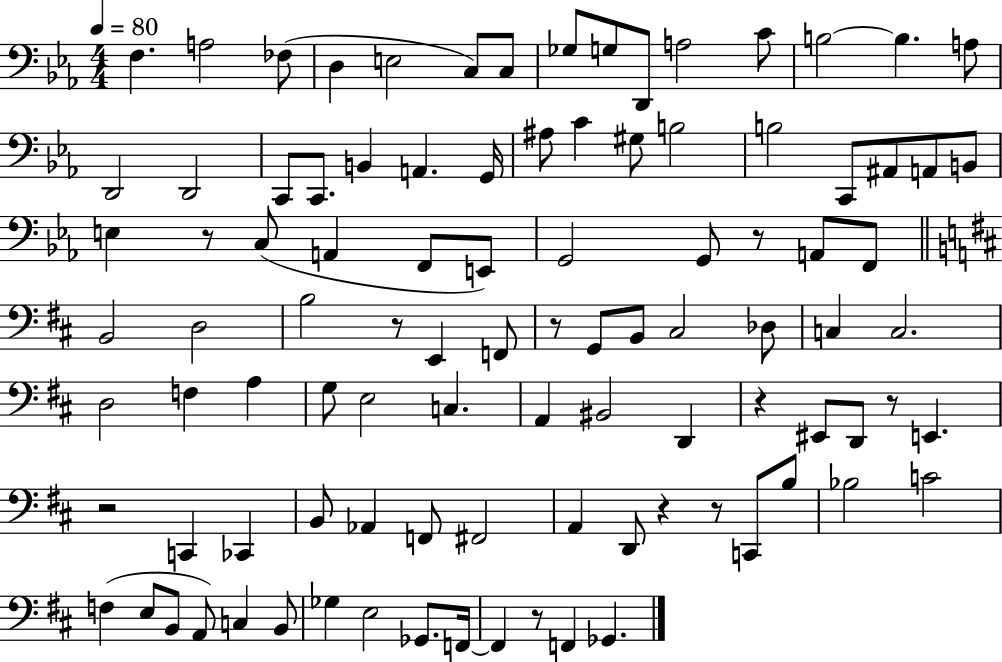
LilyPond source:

{
  \clef bass
  \numericTimeSignature
  \time 4/4
  \key ees \major
  \tempo 4 = 80
  f4. a2 fes8( | d4 e2 c8) c8 | ges8 g8 d,8 a2 c'8 | b2~ b4. a8 | \break d,2 d,2 | c,8 c,8. b,4 a,4. g,16 | ais8 c'4 gis8 b2 | b2 c,8 ais,8 a,8 b,8 | \break e4 r8 c8( a,4 f,8 e,8) | g,2 g,8 r8 a,8 f,8 | \bar "||" \break \key b \minor b,2 d2 | b2 r8 e,4 f,8 | r8 g,8 b,8 cis2 des8 | c4 c2. | \break d2 f4 a4 | g8 e2 c4. | a,4 bis,2 d,4 | r4 eis,8 d,8 r8 e,4. | \break r2 c,4 ces,4 | b,8 aes,4 f,8 fis,2 | a,4 d,8 r4 r8 c,8 b8 | bes2 c'2 | \break f4( e8 b,8 a,8) c4 b,8 | ges4 e2 ges,8. f,16~ | f,4 r8 f,4 ges,4. | \bar "|."
}